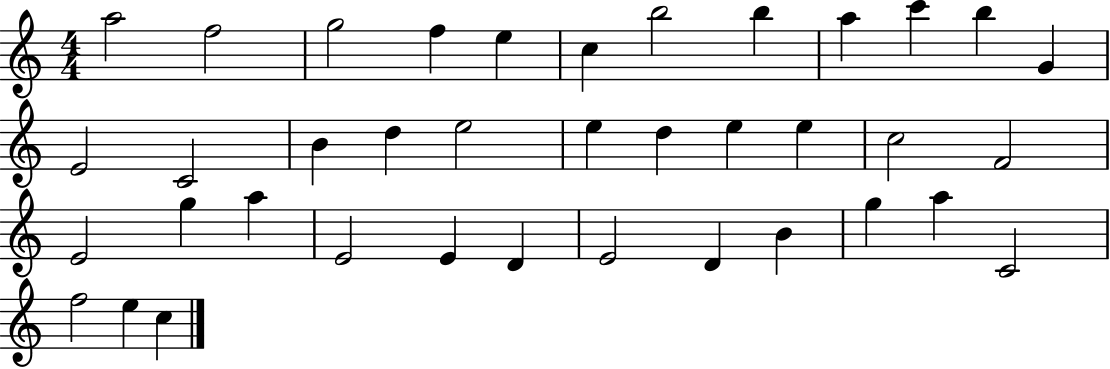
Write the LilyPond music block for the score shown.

{
  \clef treble
  \numericTimeSignature
  \time 4/4
  \key c \major
  a''2 f''2 | g''2 f''4 e''4 | c''4 b''2 b''4 | a''4 c'''4 b''4 g'4 | \break e'2 c'2 | b'4 d''4 e''2 | e''4 d''4 e''4 e''4 | c''2 f'2 | \break e'2 g''4 a''4 | e'2 e'4 d'4 | e'2 d'4 b'4 | g''4 a''4 c'2 | \break f''2 e''4 c''4 | \bar "|."
}